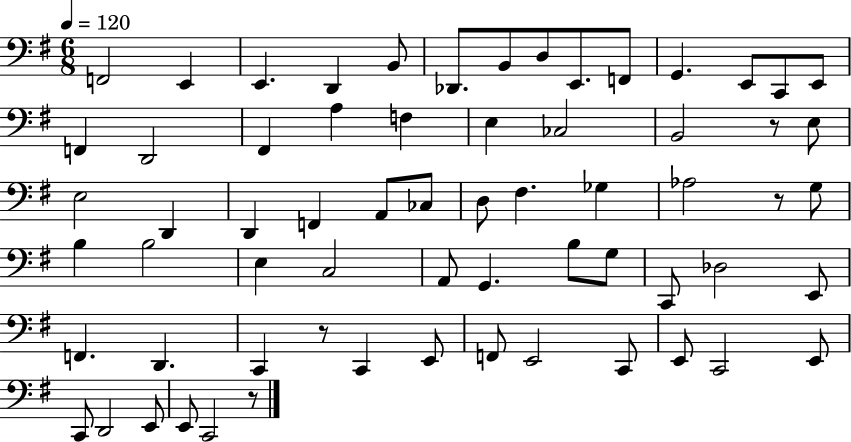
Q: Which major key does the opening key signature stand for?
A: G major